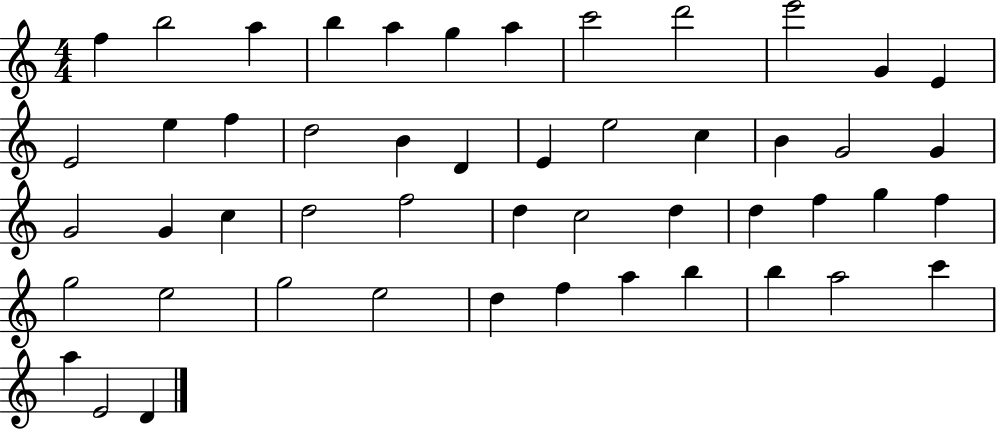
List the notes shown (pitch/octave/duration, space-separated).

F5/q B5/h A5/q B5/q A5/q G5/q A5/q C6/h D6/h E6/h G4/q E4/q E4/h E5/q F5/q D5/h B4/q D4/q E4/q E5/h C5/q B4/q G4/h G4/q G4/h G4/q C5/q D5/h F5/h D5/q C5/h D5/q D5/q F5/q G5/q F5/q G5/h E5/h G5/h E5/h D5/q F5/q A5/q B5/q B5/q A5/h C6/q A5/q E4/h D4/q